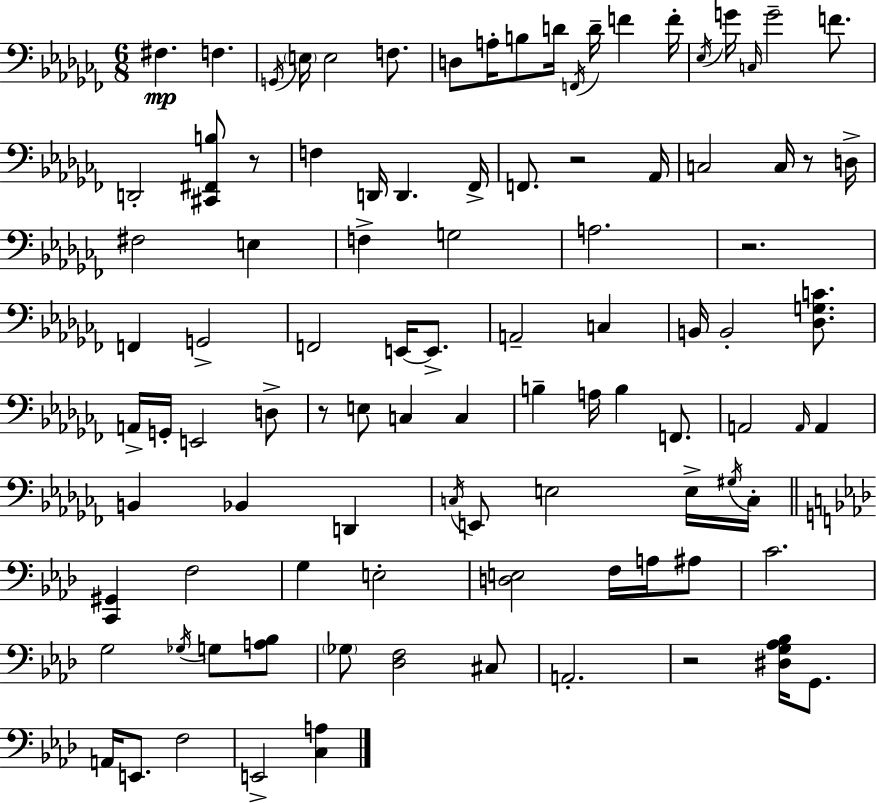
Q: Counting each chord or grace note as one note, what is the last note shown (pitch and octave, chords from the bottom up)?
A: [C3,A3]